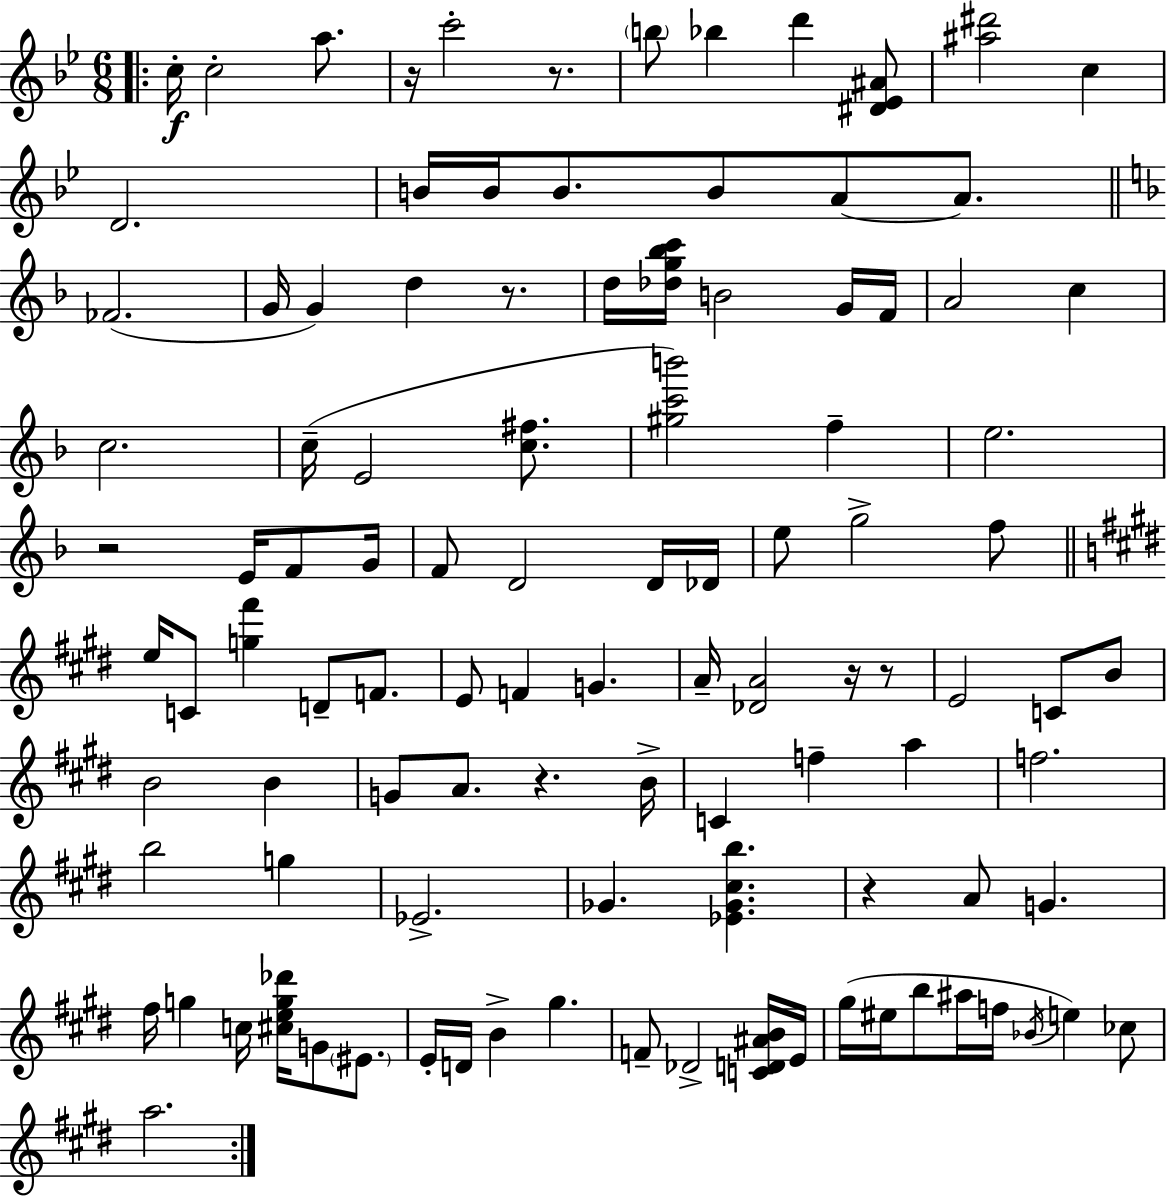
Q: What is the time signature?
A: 6/8